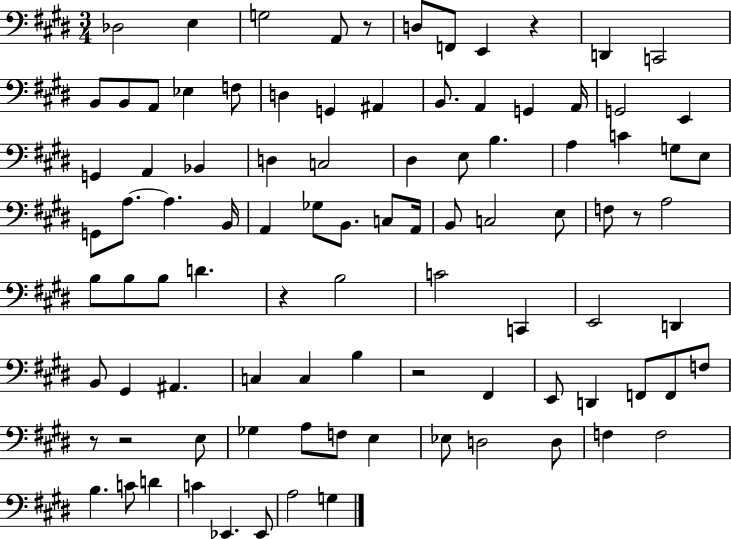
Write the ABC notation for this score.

X:1
T:
M:3/4
L:1/8
K:E clef=bass
_D,4 E,2 | =G,4 A,, z | =D, =F,, E,,2 z2 | =D,,2 =C,,4 |
B,, B,, A,, _E,2 =F, | =D,2 =G,,2 ^A,,2 | B,,3/2 A,,2 =G,,2 A,,/2 | =G,,4 E,,2 |
=G,,2 A,,2 _B,,2 | =D,2 =C,4 | D,2 E, B,3 | A,2 =C2 =G, E, |
=G,, A,3/2- A,3 B,,/2 | A,,2 _G, B,,3/2 =C, A,,/2 | B,, =C,4 E, | =F, z A,4 |
B, B, B, =D3 | z2 B,4 | =C4 =C,,2 | E,,4 =D,,2 |
B,, G,,2 ^A,,3 | =C,2 =C,2 B,2 | z4 F,,2 | E,, =D,,2 =F,, =F,, =F, |
z z4 E, | _G,2 A, =F, E,2 | _E, =D,4 =D, | =F,2 =F,4 |
B,3 =C =D2 | =C2 _E,,3 _E,, | A,4 =G,2 |]